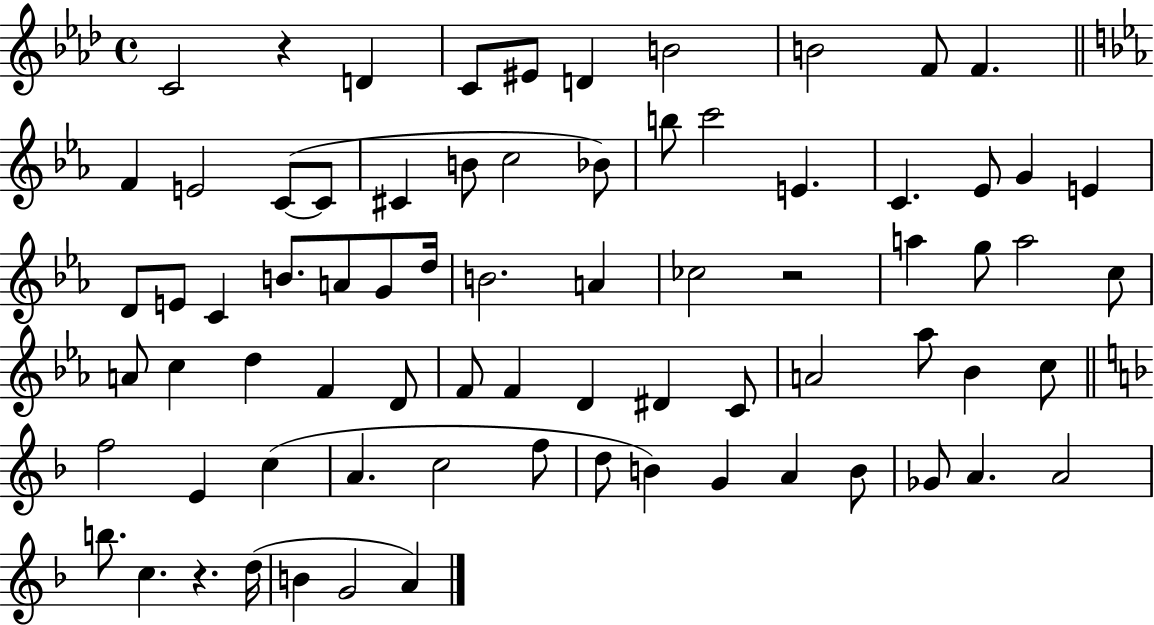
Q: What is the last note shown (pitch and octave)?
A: A4